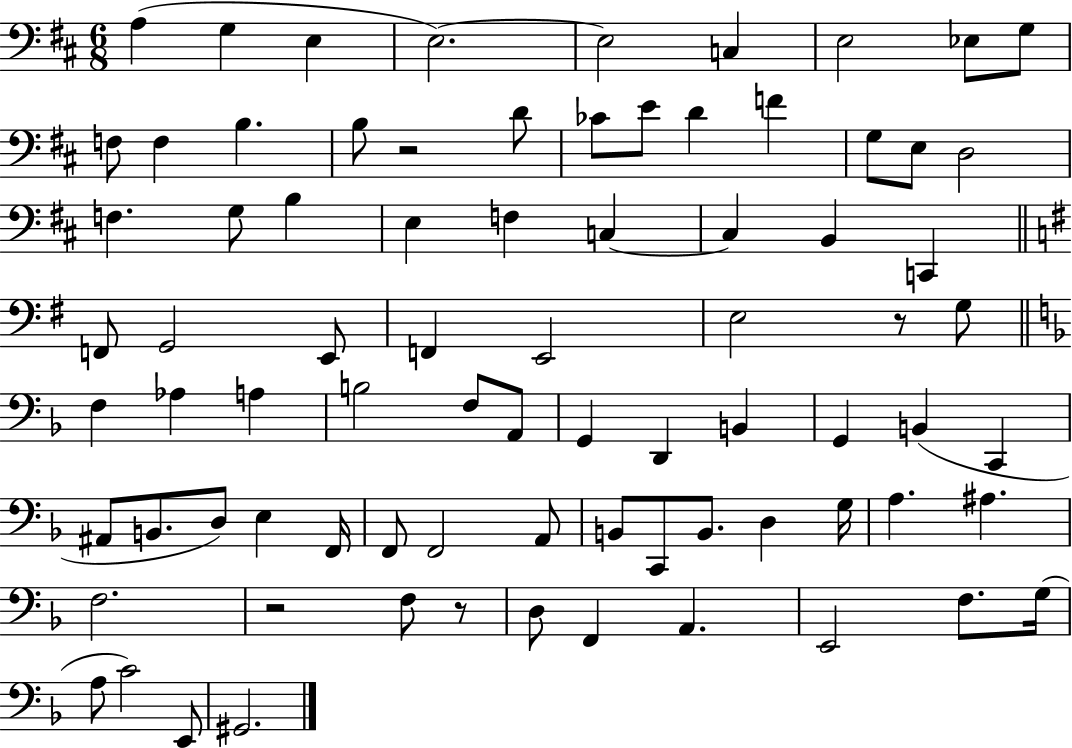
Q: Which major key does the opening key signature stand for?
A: D major